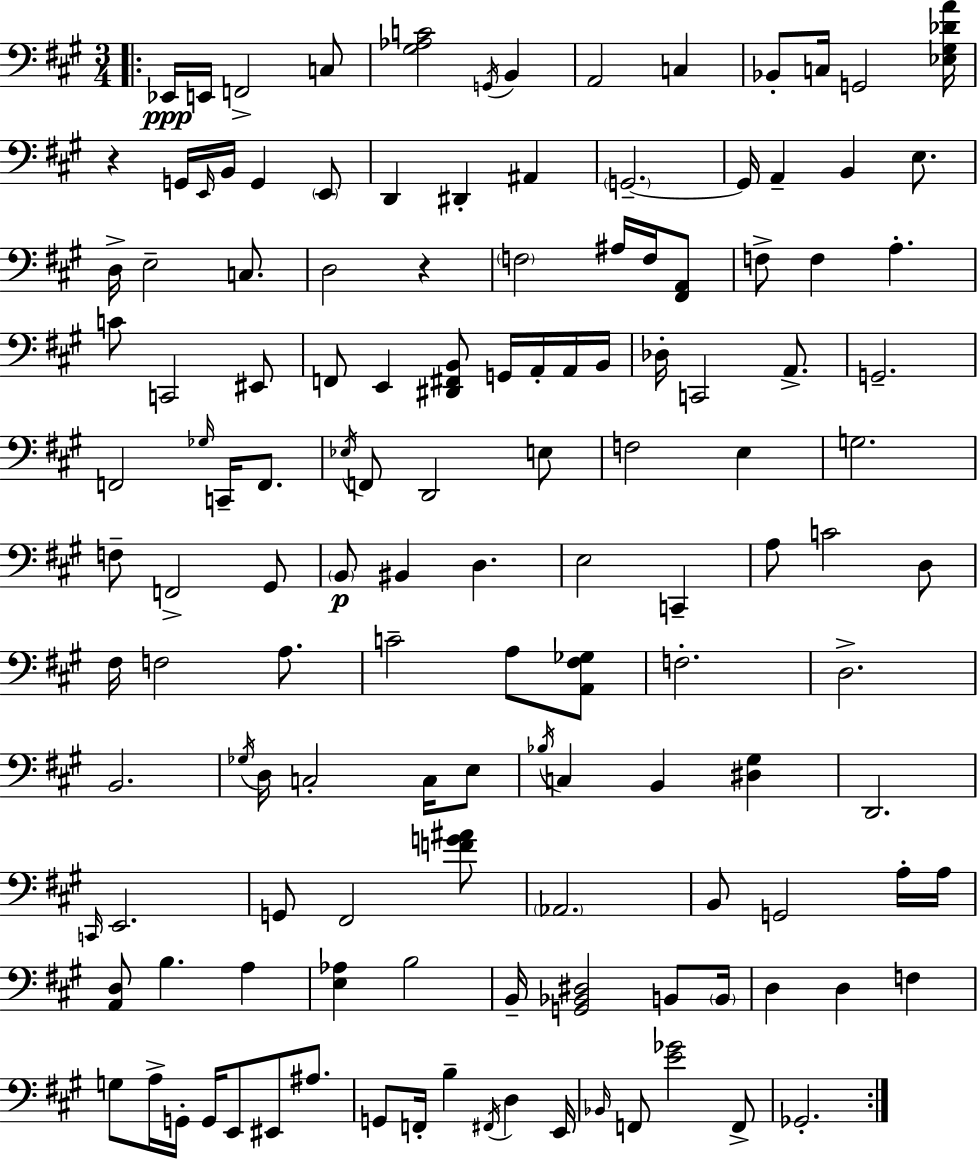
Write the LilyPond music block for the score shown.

{
  \clef bass
  \numericTimeSignature
  \time 3/4
  \key a \major
  \repeat volta 2 { \bar ".|:" ees,16\ppp e,16 f,2-> c8 | <gis aes c'>2 \acciaccatura { g,16 } b,4 | a,2 c4 | bes,8-. c16 g,2 <ees gis des' a'>16 | \break r4 g,16 \grace { e,16 } b,16 g,4 \parenthesize e,8 | d,4 dis,4-. ais,4 | \parenthesize g,2.--~ | g,16 a,4-- b,4 e8. | \break d16-> e2-- c8. | d2 r4 | \parenthesize f2 ais16 f16 <fis, a,>8 | f8-> f4 a4.-. | \break c'8 c,2 eis,8 | f,8 e,4 <dis, fis, b,>8 g,16 a,16-. a,16 b,16 | des16-. c,2 a,8.-> | g,2.-- | \break f,2 \grace { ges16 } c,16-- f,8. | \acciaccatura { ees16 } f,8 d,2 e8 | f2 e4 | g2. | \break f8-- f,2-> gis,8 | \parenthesize b,8\p bis,4 d4. | e2 c,4-- | a8 c'2 d8 | \break fis16 f2 a8. | c'2-- a8 <a, fis ges>8 | f2.-. | d2.-> | \break b,2. | \acciaccatura { ges16 } d16 c2-. c16 e8 | \acciaccatura { bes16 } c4 b,4 <dis gis>4 | d,2. | \break \grace { c,16 } e,2. | g,8 fis,2 <f' g' ais'>8 | \parenthesize aes,2. | b,8 g,2 a16-. a16 | \break <a, d>8 b4. a4 | <e aes>4 b2 | b,16-- <g, bes, dis>2 b,8 \parenthesize b,16 | d4 d4 f4 | \break g8 a16-> g,16-. g,16 e,8 eis,8 ais8. | g,8 f,16-. b4-- \acciaccatura { fis,16 } d4 e,16 | \grace { bes,16 } f,8 <e' ges'>2 f,8-> | ges,2.-. | \break }
}